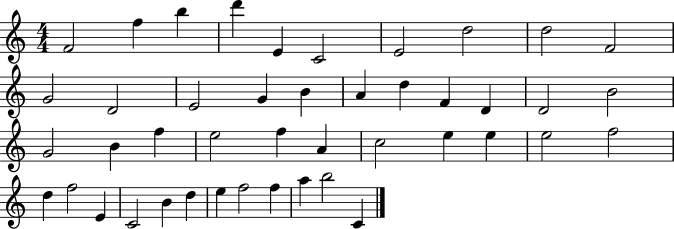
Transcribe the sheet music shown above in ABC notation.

X:1
T:
M:4/4
L:1/8
K:C
F4 f2 b2 | d'2 E2 C4 | E4 d4 | d4 F4 |
G4 D4 | E4 G2 B2 | A2 d2 F2 D2 | D4 B4 |
G4 B2 f2 | e4 f2 A2 | c4 e2 e2 | e4 f4 |
d2 f4 E2 | C4 B2 d2 | e2 f4 f2 | a2 b4 C2 |]